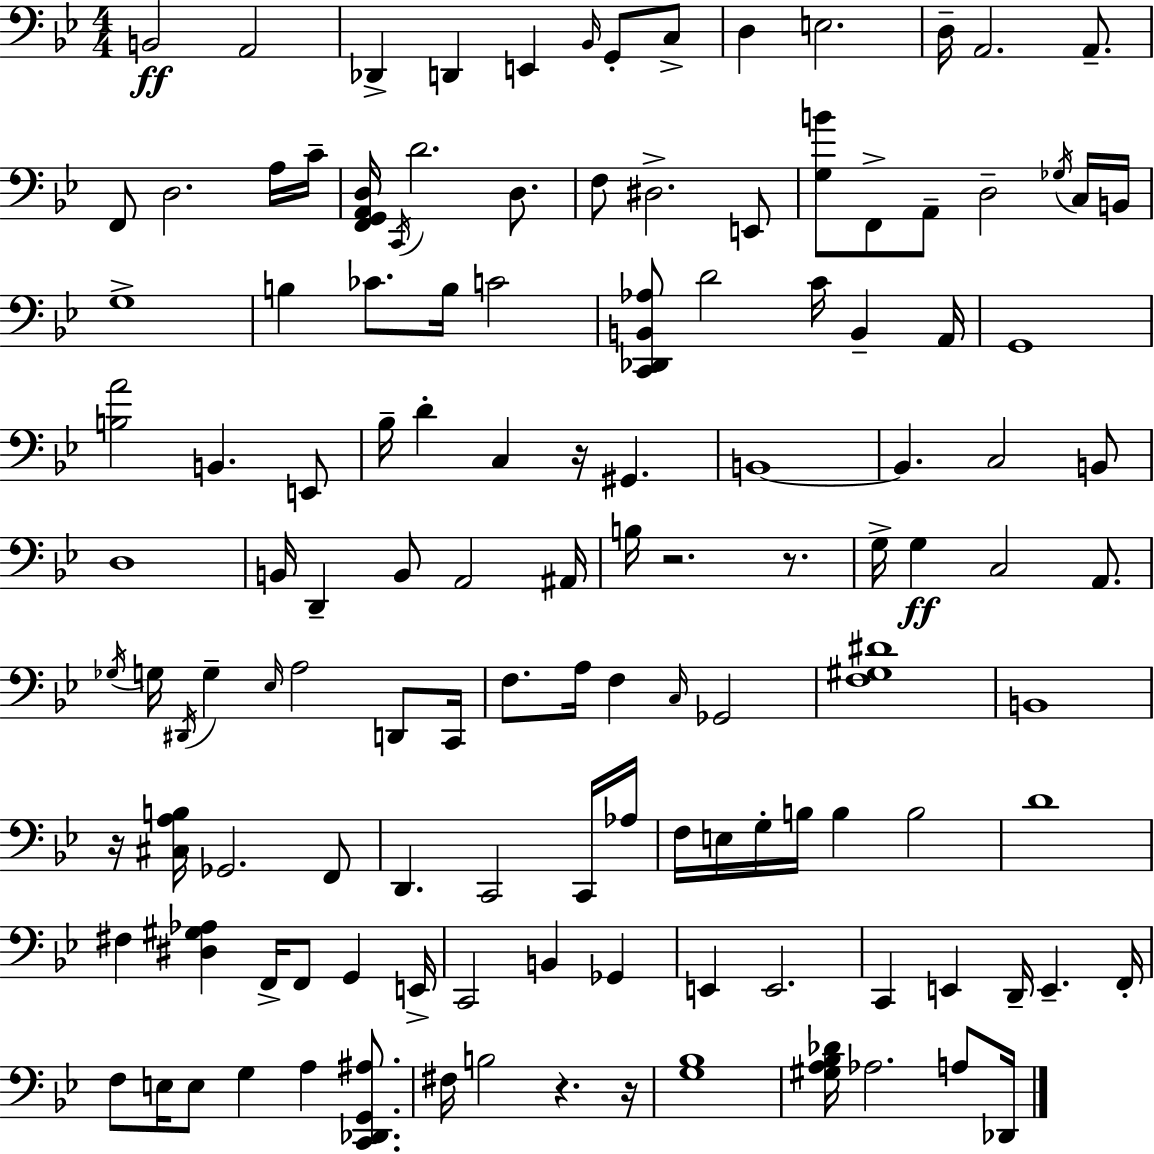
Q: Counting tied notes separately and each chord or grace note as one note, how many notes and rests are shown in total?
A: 128